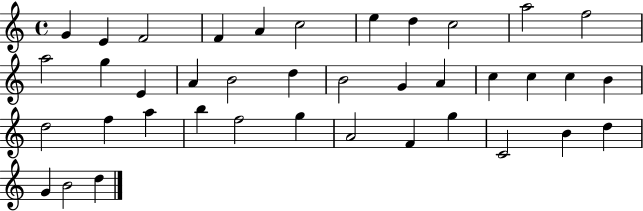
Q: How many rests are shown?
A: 0